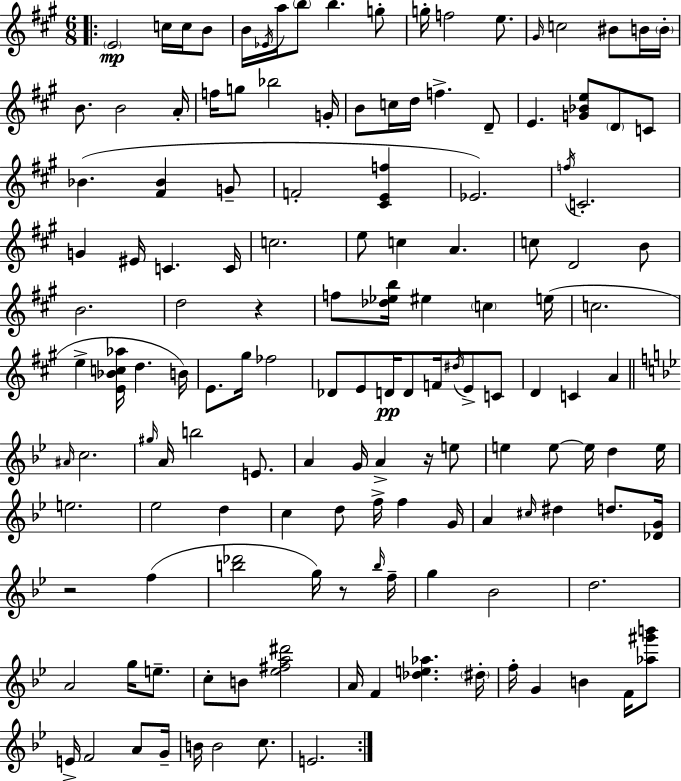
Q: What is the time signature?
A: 6/8